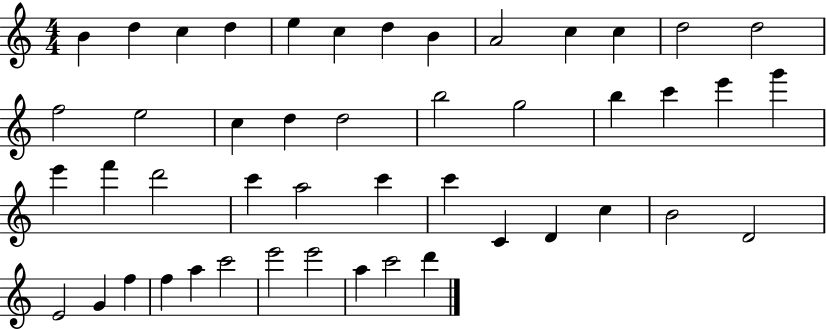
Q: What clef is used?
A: treble